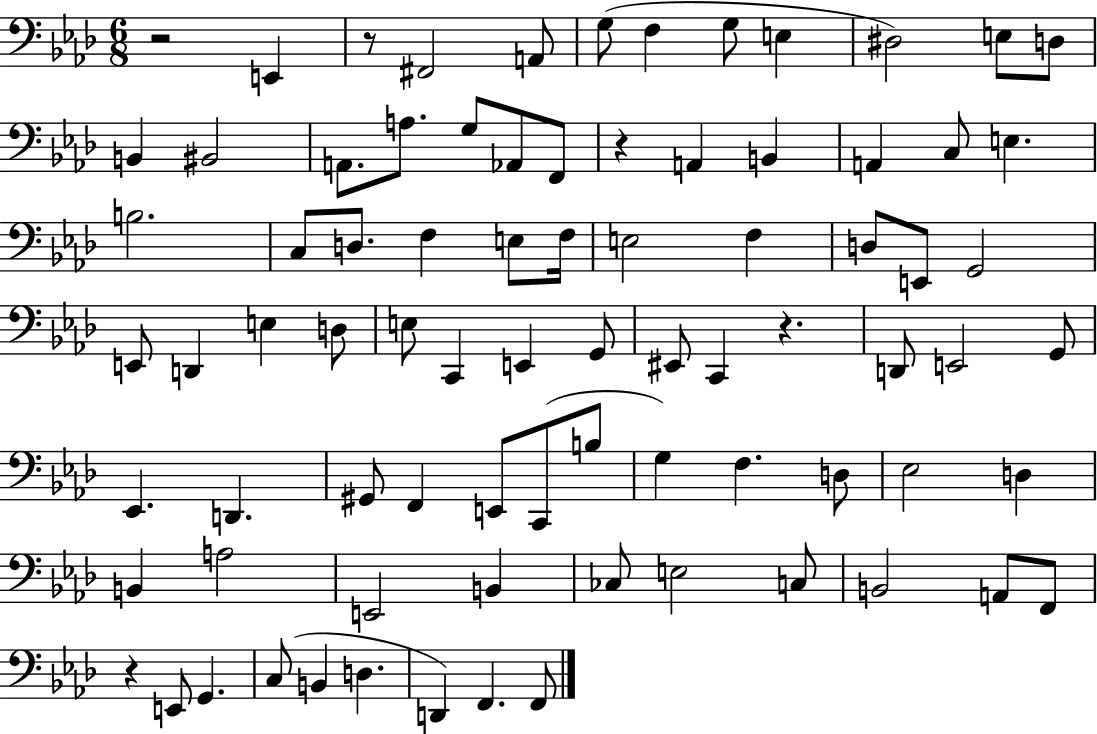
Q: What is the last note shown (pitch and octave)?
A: F2